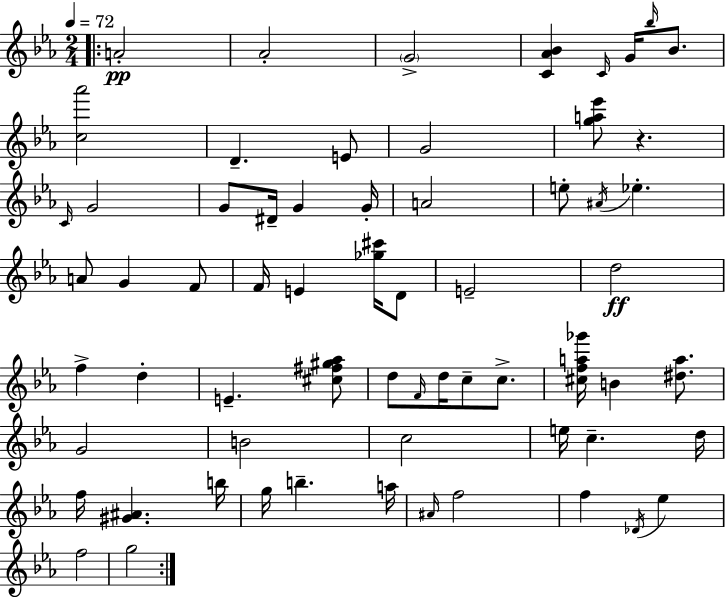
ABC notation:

X:1
T:
M:2/4
L:1/8
Q:1/4=72
K:Eb
|: !pp!.=A4 | .A4 | !accent!G4 | [CAB]2 {C/2} G/2 {b/2} B3/2 |
[ca']4 | !tenuto!D3 =E | G4 | [g=ae'] z3 |
{C/2} G4 | G !tenuto!^D/2 G2 .G/2 | =A4 | .=e {/^A/2} ._e3 |
=A G2 F | F/2 =E2 [_g^c']/2 D | !tenuto!=E4 | !ff!d4 |
!accent!f2 .d2 | !tenuto!=E3 [^c^f^ga] | d {F/2} d/2 !tenuto!c !accent!c3/2 | [^cf=a_g']/2 =B2 [^d=a]3/2 |
G4 | =B4 | c4 | =e/2 !tenuto!c3 d/2 |
f/2 [^G^A]3 =b/2 | g/2 !tenuto!=b3 =a/2 | {^A/2} f4 | f2 {/_D/2} e2 |
f4 | g4 :|